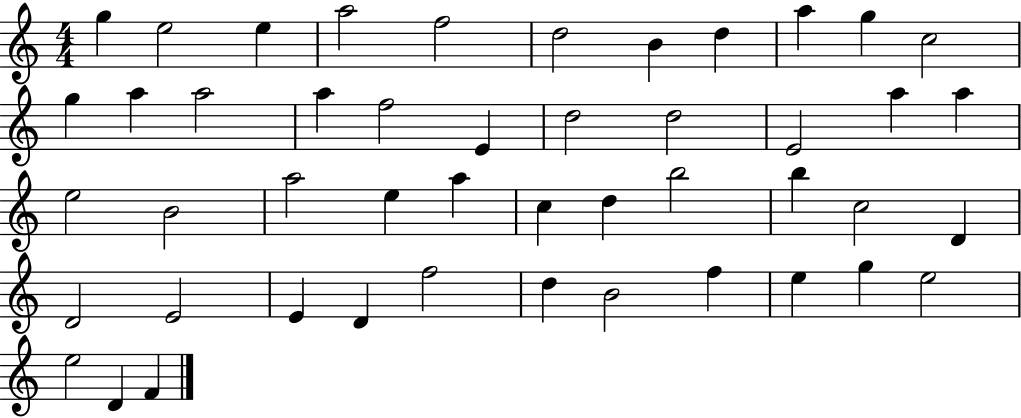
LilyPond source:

{
  \clef treble
  \numericTimeSignature
  \time 4/4
  \key c \major
  g''4 e''2 e''4 | a''2 f''2 | d''2 b'4 d''4 | a''4 g''4 c''2 | \break g''4 a''4 a''2 | a''4 f''2 e'4 | d''2 d''2 | e'2 a''4 a''4 | \break e''2 b'2 | a''2 e''4 a''4 | c''4 d''4 b''2 | b''4 c''2 d'4 | \break d'2 e'2 | e'4 d'4 f''2 | d''4 b'2 f''4 | e''4 g''4 e''2 | \break e''2 d'4 f'4 | \bar "|."
}